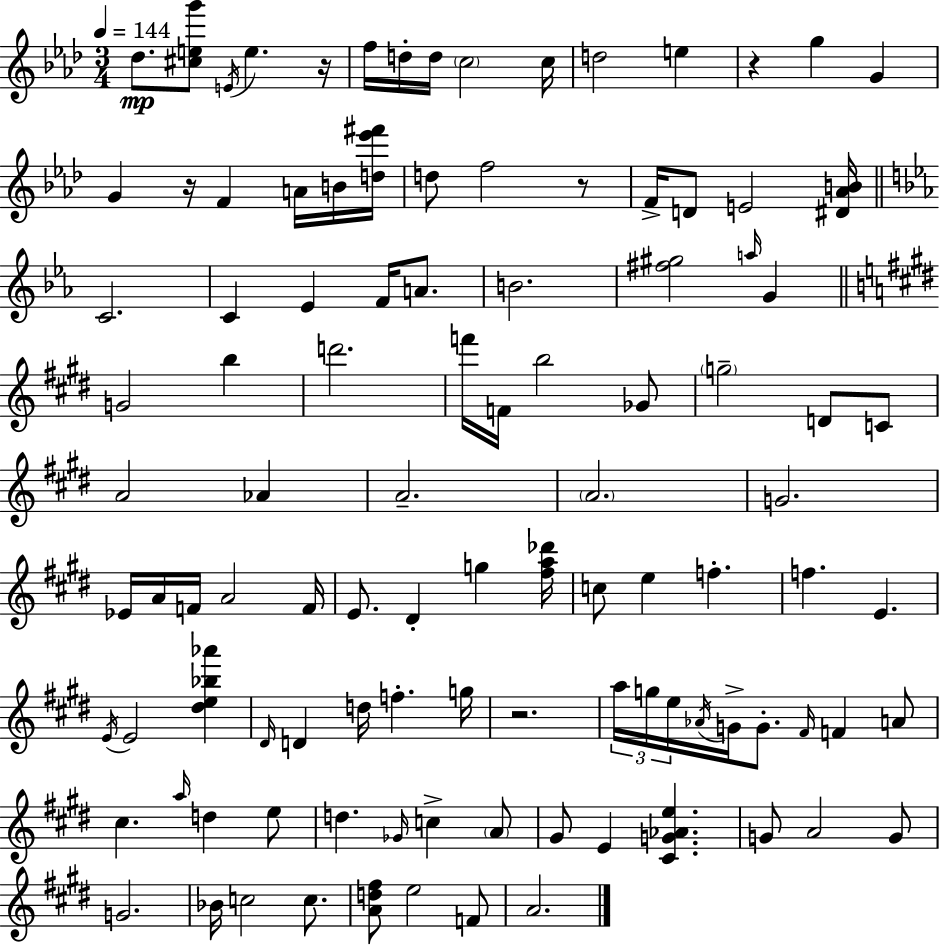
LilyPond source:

{
  \clef treble
  \numericTimeSignature
  \time 3/4
  \key aes \major
  \tempo 4 = 144
  des''8.\mp <cis'' e'' g'''>8 \acciaccatura { e'16 } e''4. r16 | f''16 d''16-. d''16 \parenthesize c''2 c''16 | d''2 e''4 | r4 g''4 g'4 | \break g'4 r16 f'4 a'16 b'16 <d'' ees''' fis'''>16 | d''8 f''2 r8 | f'16-> d'8 e'2 <dis' aes' b'>16 | \bar "||" \break \key ees \major c'2. | c'4 ees'4 f'16 a'8. | b'2. | <fis'' gis''>2 \grace { a''16 } g'4 | \break \bar "||" \break \key e \major g'2 b''4 | d'''2. | f'''16 f'16 b''2 ges'8 | \parenthesize g''2-- d'8 c'8 | \break a'2 aes'4 | a'2.-- | \parenthesize a'2. | g'2. | \break ees'16 a'16 f'16 a'2 f'16 | e'8. dis'4-. g''4 <fis'' a'' des'''>16 | c''8 e''4 f''4.-. | f''4. e'4. | \break \acciaccatura { e'16 } e'2 <dis'' e'' bes'' aes'''>4 | \grace { dis'16 } d'4 d''16 f''4.-. g''16 | r2. | \tuplet 3/2 { a''16 g''16 e''16 } \acciaccatura { aes'16 } g'16-> g'8.-. \grace { fis'16 } f'4 a'8 | \break cis''4. \grace { a''16 } d''4 e''8 | d''4. \grace { ges'16 } c''4-> \parenthesize a'8 | gis'8 e'4 <cis' g' aes' e''>4. | g'8 a'2 g'8 | \break g'2. | bes'16 c''2 c''8. | <a' d'' fis''>8 e''2 f'8 | a'2. | \break \bar "|."
}